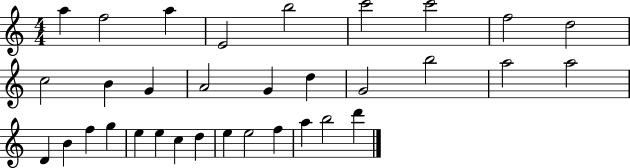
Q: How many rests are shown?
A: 0